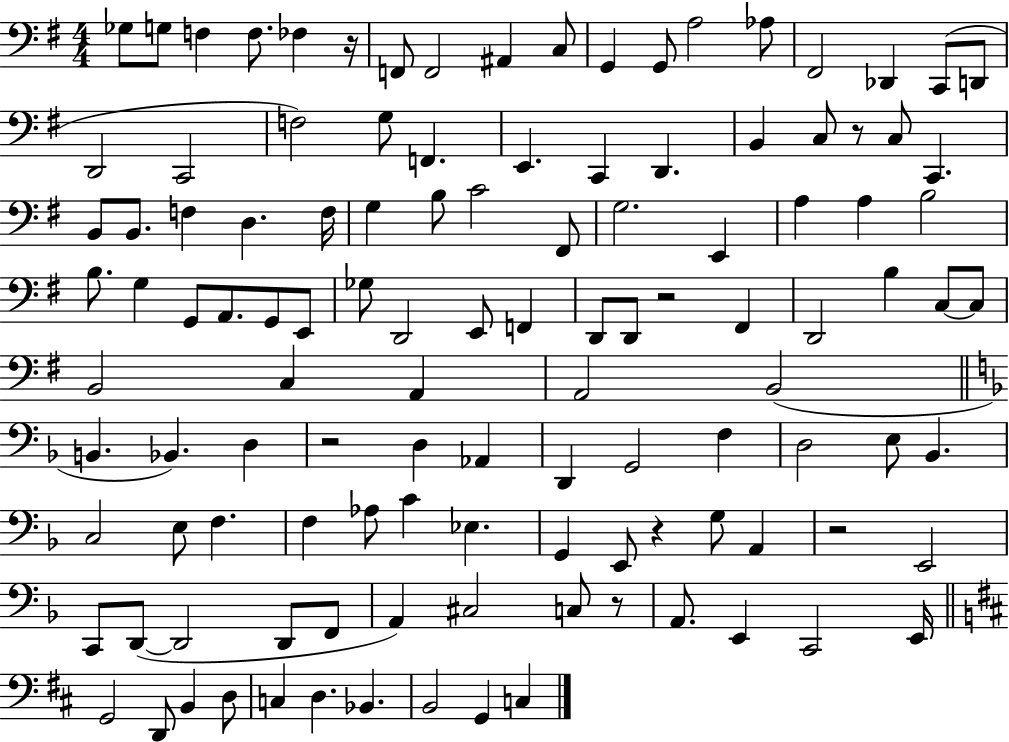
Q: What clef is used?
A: bass